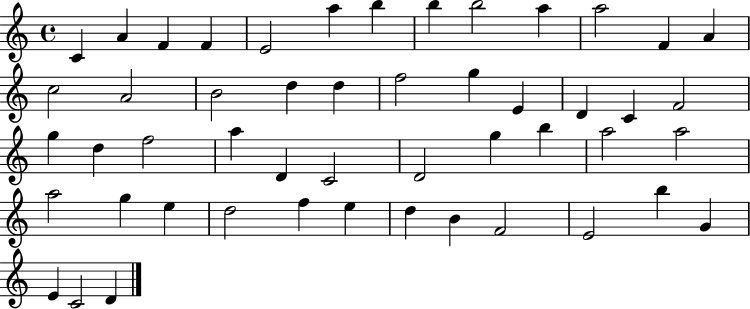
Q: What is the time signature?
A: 4/4